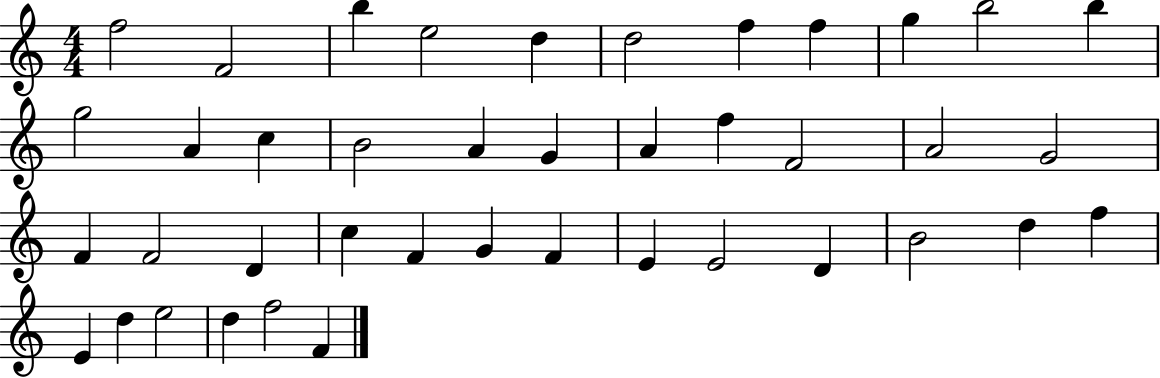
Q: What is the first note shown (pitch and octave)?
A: F5